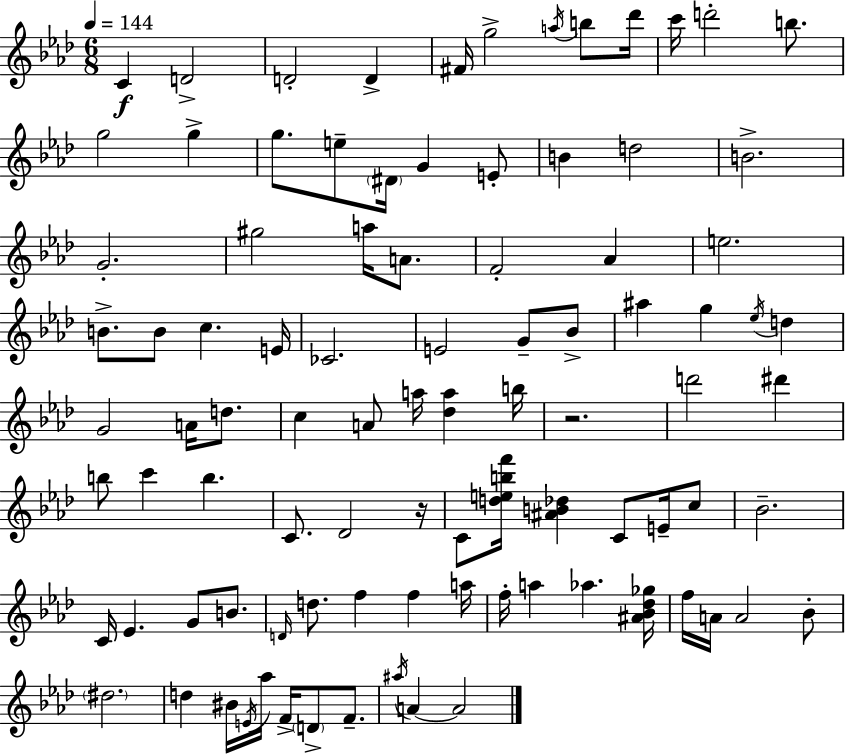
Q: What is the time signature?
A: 6/8